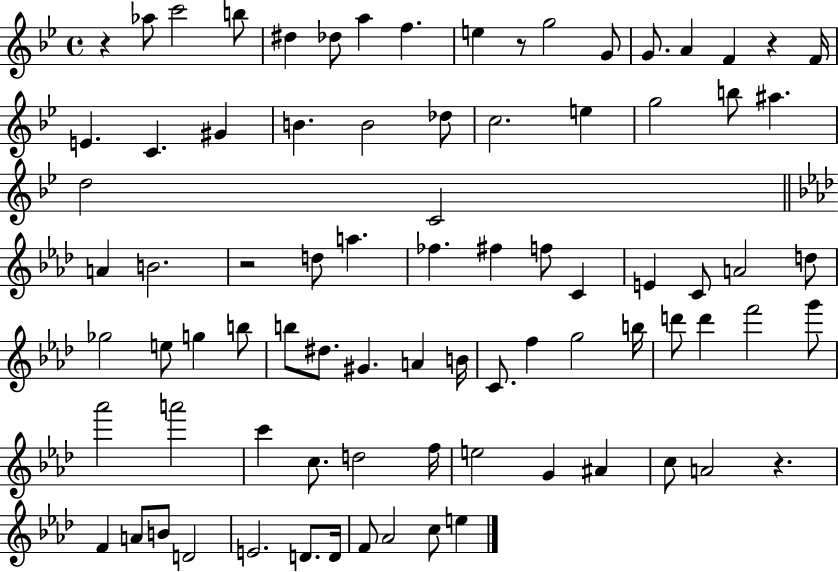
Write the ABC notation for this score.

X:1
T:
M:C
L:1/8
K:Bb
z2 _a c'4 =b | ^d2 _d a2 f3 | =e2 z g4 G | G3/2 A2 F2 z2 F/2 |
=E3 C3 ^G2 | =B3 =B4 _d | c6 =e2 | g4 =b ^a3 |
d4 C4 ||
K:Fm
=A2 =B6 | z4 =d =a3 | _f3 ^f2 =f C2 | =E2 C =A4 =d |
_g4 =e =g2 =b | =b ^d3/2 ^G3 =A2 =B/2 | C3/2 f2 g4 =b/2 | =d' =d'2 f'4 g' |
a'4 =a'4 | c'2 c3/2 =d4 f/2 | =e4 G2 ^A2 | c =A4 z3 |
F2 =A =B =D4 | =E6 =D3/2 =D/2 | F A4 c =e2 |]